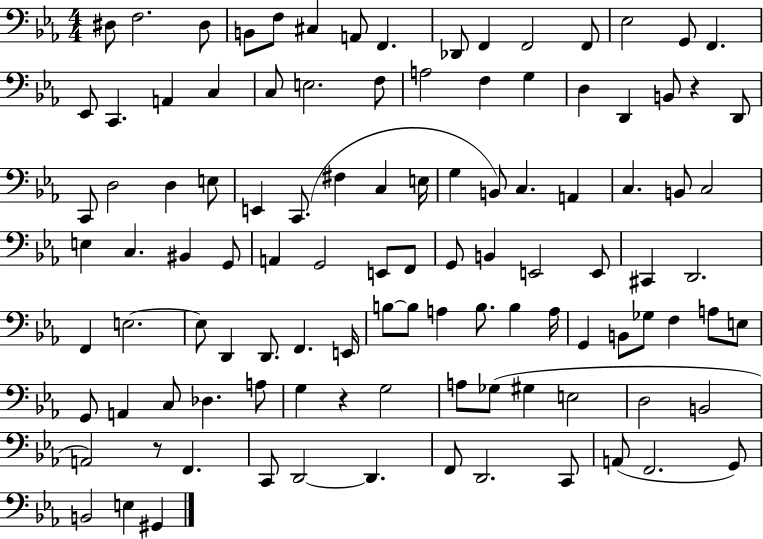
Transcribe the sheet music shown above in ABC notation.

X:1
T:
M:4/4
L:1/8
K:Eb clef=bass
^D, F,6 ^D, | =B,, F, ^C,2 =A,, F,,3 | _D,, F,,2 F,,4 F,, | E,4 G,, F,,3 |
E,, C,,3 =A,,2 C,2 | C, =E,6 F, | =A,4 F,2 G,2 | D,2 D,,2 =B,, z2 D,, |
C,, D,4 D,2 =E, | =E,,2 (C,,3/2 ^F,2 C,2 =E,/2 | G,2 =B,,) C,3 =A,,2 | C,3 =B,, C,4 |
=E,2 C,3 ^B,,2 G,, | =A,,2 G,,4 =E,, F,, | G,, =B,,2 =E,,4 =E,, | ^C,,2 D,,6 |
F,,2 =E,6- | =E, D,,2 D,,3/2 F,,3 =E,,/2 | =B,- =B, =A,2 =B,3/2 =B,2 =A,/2 | G,,2 =B,, _G, F,2 =A, =E, |
G,, =A,,2 C, _D,3 =A, | G,2 z2 G,4 | =A, (_G, ^G,2 =E,4 | D,4 =B,,4 |
=A,,4) z F,,3 | C,, D,,4- D,,3 | F,, D,,6 C,, | (=A,, F,,6 G,,) |
=B,,4 =E,2 ^G,,2 |]